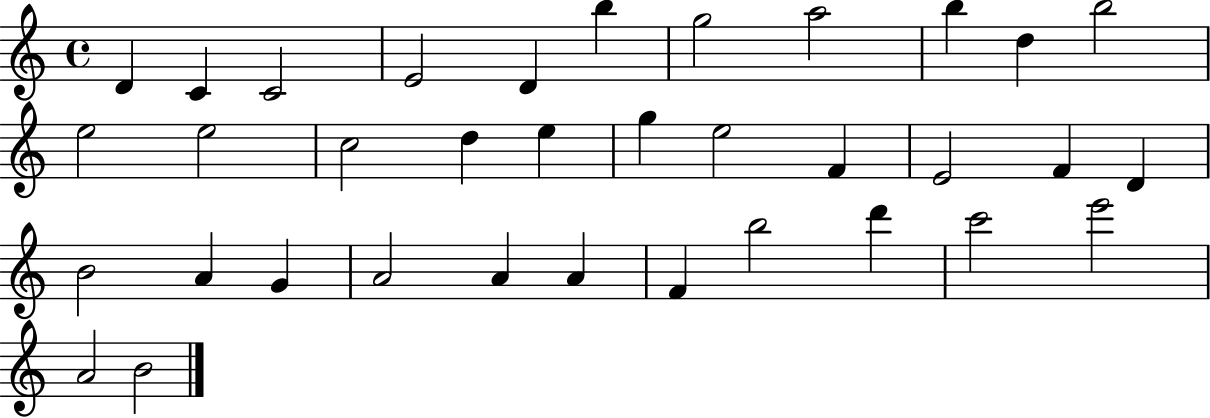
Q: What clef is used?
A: treble